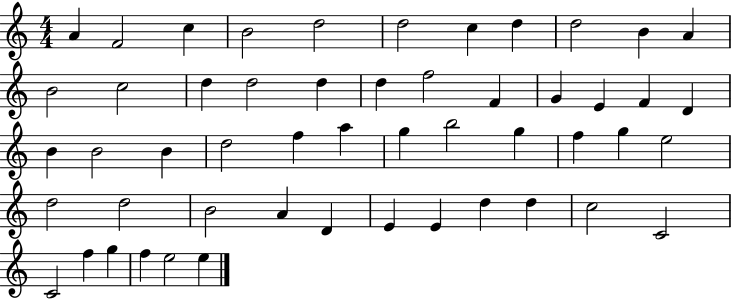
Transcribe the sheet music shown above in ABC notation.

X:1
T:
M:4/4
L:1/8
K:C
A2 F4 c2 | B4 d4 | d4 c2 d2 | d4 B2 A2 |
B4 c4 | d2 d4 d2 | d2 f4 F2 | G2 E2 F2 D2 |
B2 B4 B2 | d4 f2 a2 | g2 b4 g2 | f2 g2 e4 |
d4 d4 | B4 A2 D2 | E2 E2 d2 d2 | c4 C4 |
C4 f2 g2 | f2 e4 e2 |]